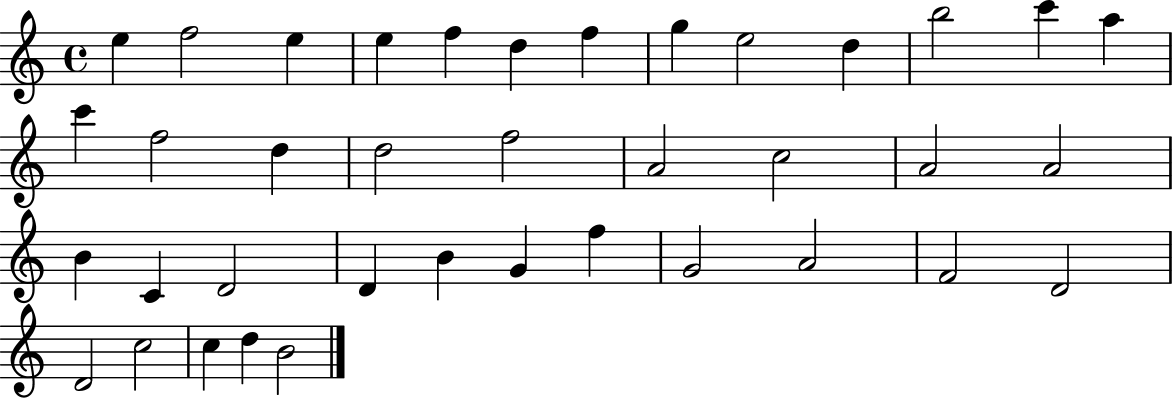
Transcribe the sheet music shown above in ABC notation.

X:1
T:
M:C
L:1/8
K:C
e2 f4 e2 | e2 f2 d2 f2 | g2 e4 d2 | b4 c'2 a2 |
c'2 f4 d2 | d4 f4 | A4 c4 | A4 A4 |
B2 C2 D4 | D2 B2 G2 f2 | G4 A4 | F4 D4 |
D4 c4 | c2 d2 B4 |]